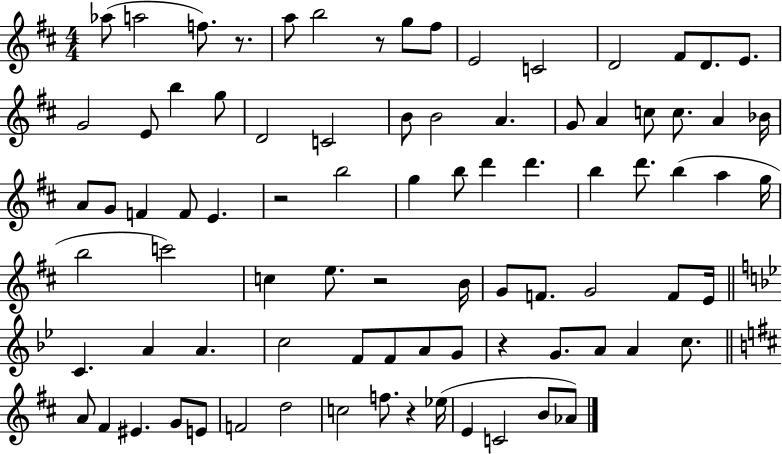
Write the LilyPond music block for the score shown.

{
  \clef treble
  \numericTimeSignature
  \time 4/4
  \key d \major
  aes''8( a''2 f''8.) r8. | a''8 b''2 r8 g''8 fis''8 | e'2 c'2 | d'2 fis'8 d'8. e'8. | \break g'2 e'8 b''4 g''8 | d'2 c'2 | b'8 b'2 a'4. | g'8 a'4 c''8 c''8. a'4 bes'16 | \break a'8 g'8 f'4 f'8 e'4. | r2 b''2 | g''4 b''8 d'''4 d'''4. | b''4 d'''8. b''4( a''4 g''16 | \break b''2 c'''2) | c''4 e''8. r2 b'16 | g'8 f'8. g'2 f'8 e'16 | \bar "||" \break \key bes \major c'4. a'4 a'4. | c''2 f'8 f'8 a'8 g'8 | r4 g'8. a'8 a'4 c''8. | \bar "||" \break \key b \minor a'8 fis'4 eis'4. g'8 e'8 | f'2 d''2 | c''2 f''8. r4 ees''16( | e'4 c'2 b'8 aes'8) | \break \bar "|."
}